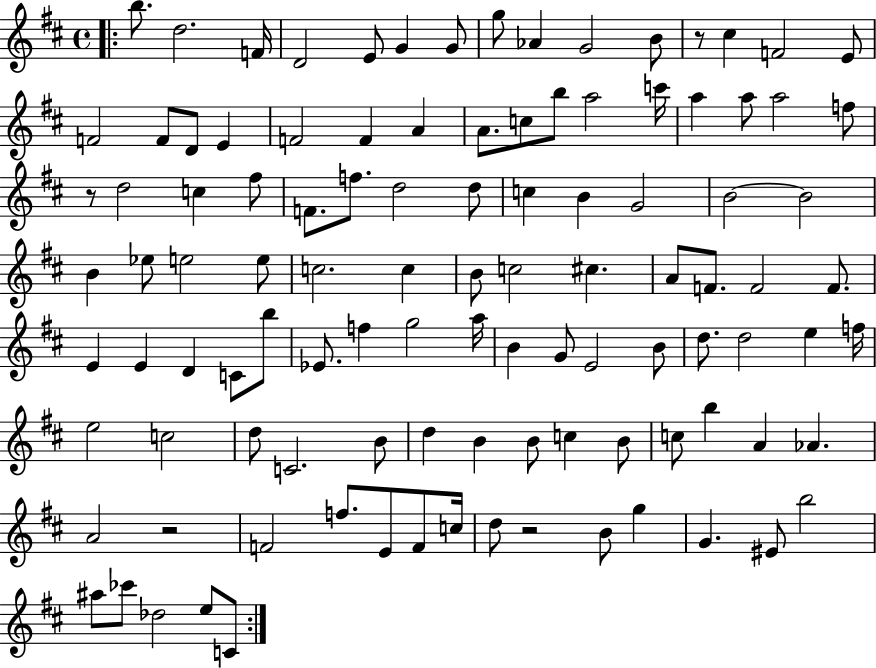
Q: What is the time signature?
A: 4/4